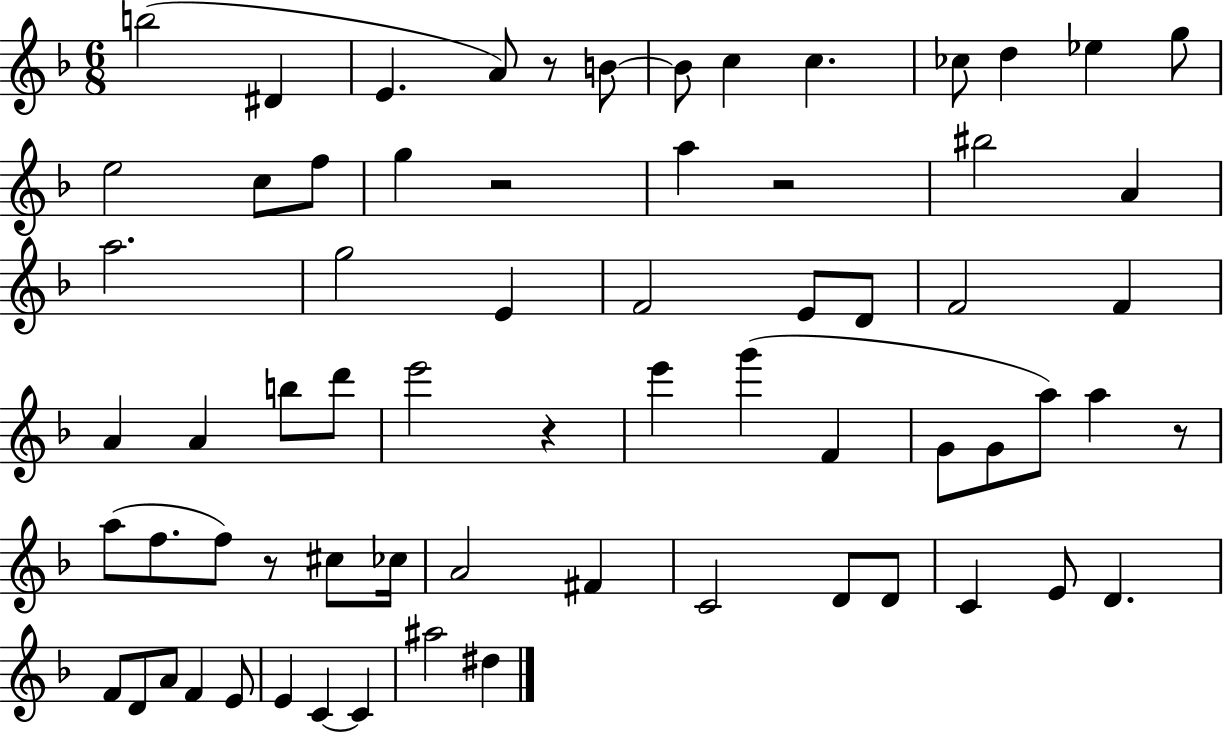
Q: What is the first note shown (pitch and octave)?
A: B5